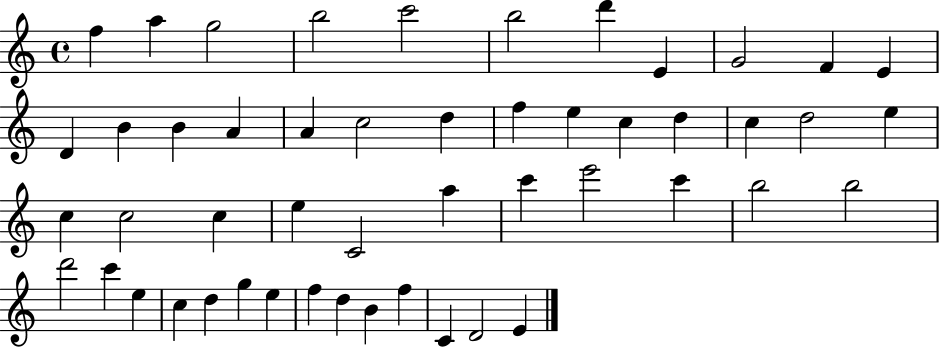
F5/q A5/q G5/h B5/h C6/h B5/h D6/q E4/q G4/h F4/q E4/q D4/q B4/q B4/q A4/q A4/q C5/h D5/q F5/q E5/q C5/q D5/q C5/q D5/h E5/q C5/q C5/h C5/q E5/q C4/h A5/q C6/q E6/h C6/q B5/h B5/h D6/h C6/q E5/q C5/q D5/q G5/q E5/q F5/q D5/q B4/q F5/q C4/q D4/h E4/q